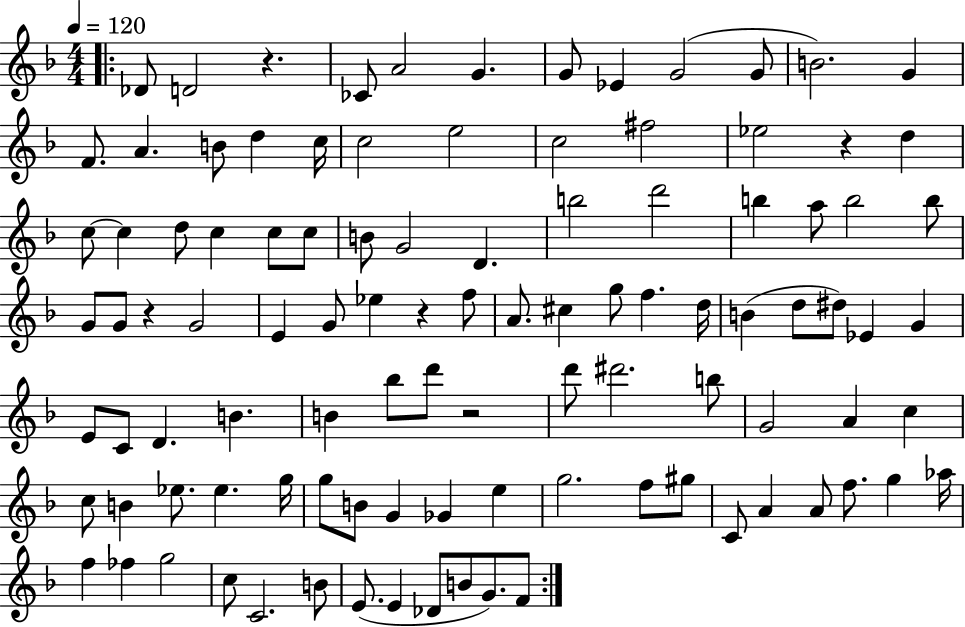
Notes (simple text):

Db4/e D4/h R/q. Cb4/e A4/h G4/q. G4/e Eb4/q G4/h G4/e B4/h. G4/q F4/e. A4/q. B4/e D5/q C5/s C5/h E5/h C5/h F#5/h Eb5/h R/q D5/q C5/e C5/q D5/e C5/q C5/e C5/e B4/e G4/h D4/q. B5/h D6/h B5/q A5/e B5/h B5/e G4/e G4/e R/q G4/h E4/q G4/e Eb5/q R/q F5/e A4/e. C#5/q G5/e F5/q. D5/s B4/q D5/e D#5/e Eb4/q G4/q E4/e C4/e D4/q. B4/q. B4/q Bb5/e D6/e R/h D6/e D#6/h. B5/e G4/h A4/q C5/q C5/e B4/q Eb5/e. Eb5/q. G5/s G5/e B4/e G4/q Gb4/q E5/q G5/h. F5/e G#5/e C4/e A4/q A4/e F5/e. G5/q Ab5/s F5/q Fb5/q G5/h C5/e C4/h. B4/e E4/e. E4/q Db4/e B4/e G4/e. F4/e